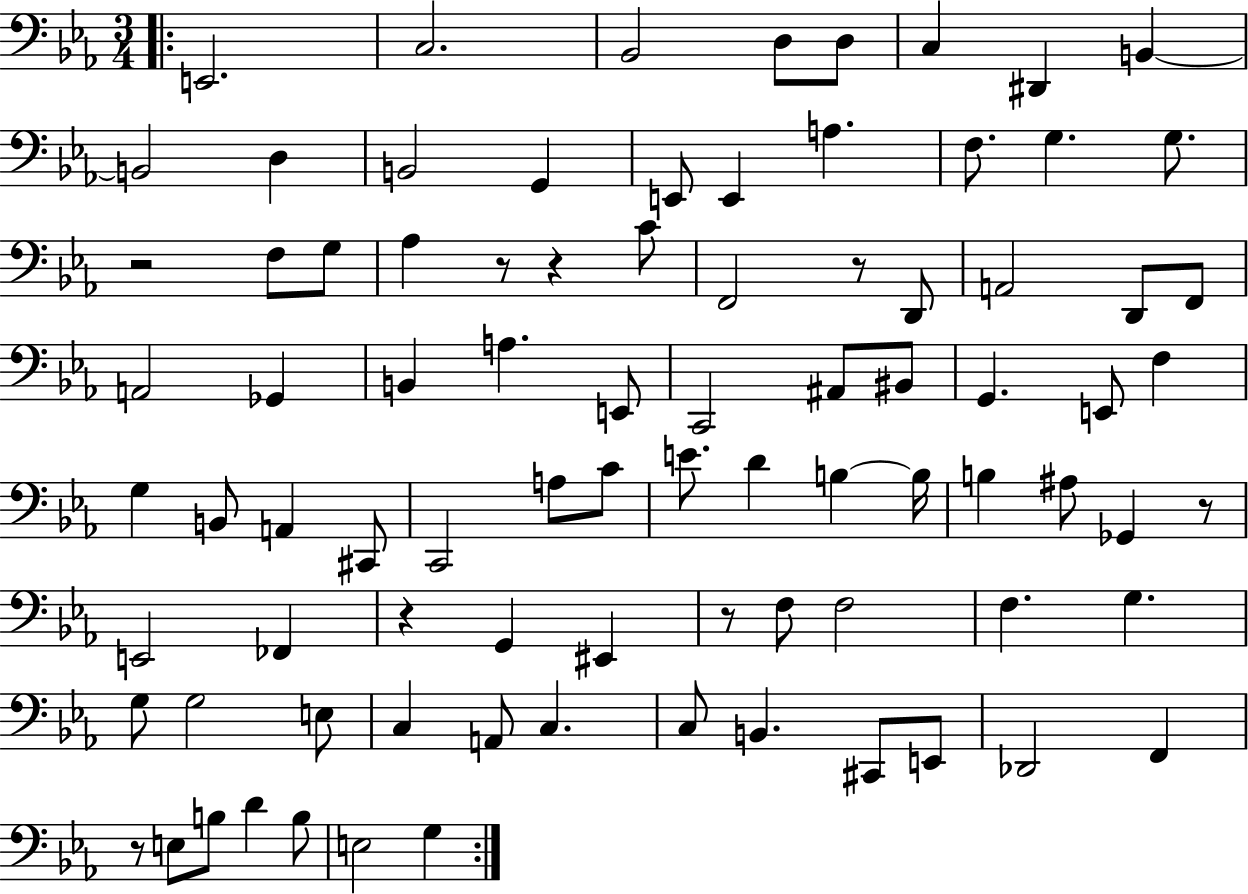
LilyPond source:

{
  \clef bass
  \numericTimeSignature
  \time 3/4
  \key ees \major
  \repeat volta 2 { \bar ".|:" e,2. | c2. | bes,2 d8 d8 | c4 dis,4 b,4~ | \break b,2 d4 | b,2 g,4 | e,8 e,4 a4. | f8. g4. g8. | \break r2 f8 g8 | aes4 r8 r4 c'8 | f,2 r8 d,8 | a,2 d,8 f,8 | \break a,2 ges,4 | b,4 a4. e,8 | c,2 ais,8 bis,8 | g,4. e,8 f4 | \break g4 b,8 a,4 cis,8 | c,2 a8 c'8 | e'8. d'4 b4~ b16 | b4 ais8 ges,4 r8 | \break e,2 fes,4 | r4 g,4 eis,4 | r8 f8 f2 | f4. g4. | \break g8 g2 e8 | c4 a,8 c4. | c8 b,4. cis,8 e,8 | des,2 f,4 | \break r8 e8 b8 d'4 b8 | e2 g4 | }
}